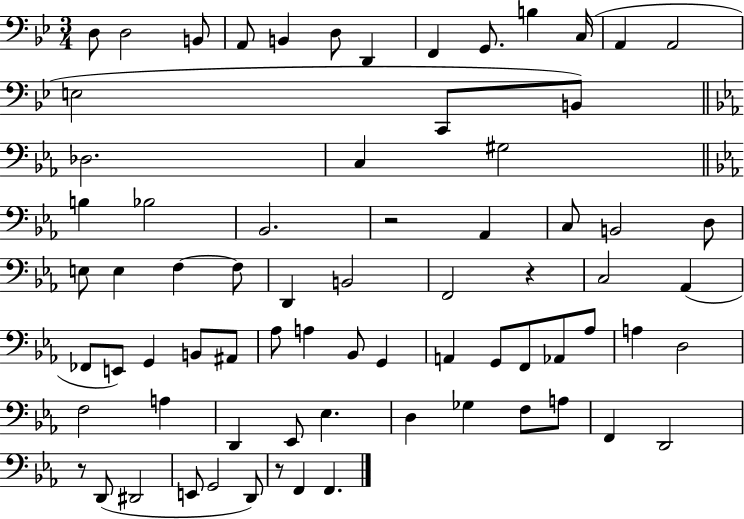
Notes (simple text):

D3/e D3/h B2/e A2/e B2/q D3/e D2/q F2/q G2/e. B3/q C3/s A2/q A2/h E3/h C2/e B2/e Db3/h. C3/q G#3/h B3/q Bb3/h Bb2/h. R/h Ab2/q C3/e B2/h D3/e E3/e E3/q F3/q F3/e D2/q B2/h F2/h R/q C3/h Ab2/q Fb2/e E2/e G2/q B2/e A#2/e Ab3/e A3/q Bb2/e G2/q A2/q G2/e F2/e Ab2/e Ab3/e A3/q D3/h F3/h A3/q D2/q Eb2/e Eb3/q. D3/q Gb3/q F3/e A3/e F2/q D2/h R/e D2/e D#2/h E2/e G2/h D2/e R/e F2/q F2/q.